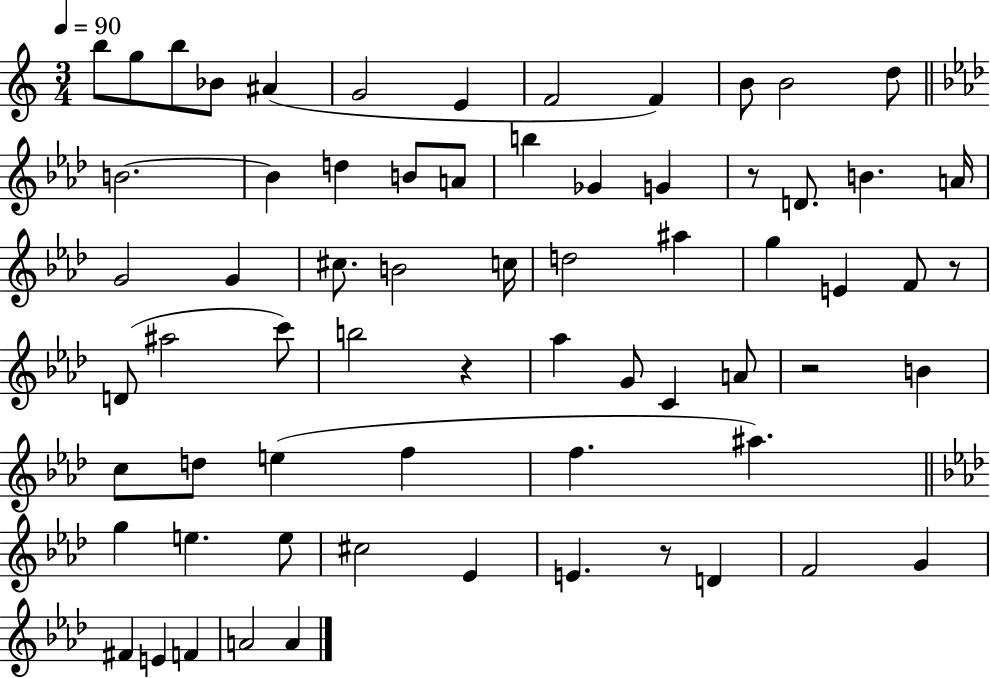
X:1
T:
M:3/4
L:1/8
Q:1/4=90
K:C
b g b _B (^A2 | G4 E2 | F4 F2) | B B4 d ||
K:Ab
=B6- | =B2 =d2 =B =A | =b2 _G2 =G2 | z =D3/2 =B3 =A/2 |
G4 G2 | ^c3/2 =B4 =c/2 | =d4 ^a2 | g2 =E2 F z |
(=D ^a4 c') | =b4 z2 | a2 G C2 =A | z4 =B2 |
c =d (=e2 f2 | f3 ^a3) ||
K:Fm
g2 =e3 =e | ^c4 E2 | =E3 z =D2 | F4 G2 |
^F2 =E2 =F2 | =A4 =A2 |]